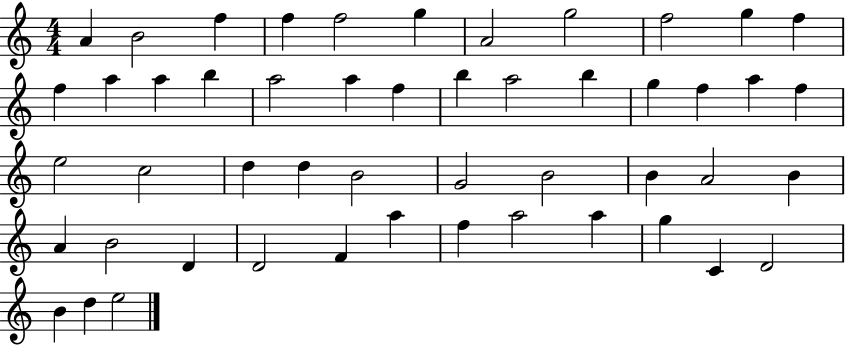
{
  \clef treble
  \numericTimeSignature
  \time 4/4
  \key c \major
  a'4 b'2 f''4 | f''4 f''2 g''4 | a'2 g''2 | f''2 g''4 f''4 | \break f''4 a''4 a''4 b''4 | a''2 a''4 f''4 | b''4 a''2 b''4 | g''4 f''4 a''4 f''4 | \break e''2 c''2 | d''4 d''4 b'2 | g'2 b'2 | b'4 a'2 b'4 | \break a'4 b'2 d'4 | d'2 f'4 a''4 | f''4 a''2 a''4 | g''4 c'4 d'2 | \break b'4 d''4 e''2 | \bar "|."
}